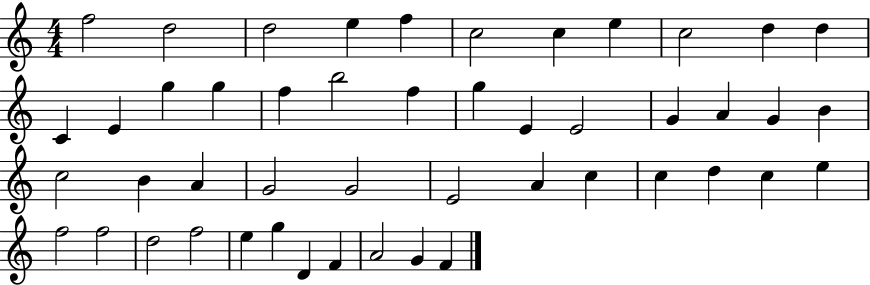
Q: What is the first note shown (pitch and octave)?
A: F5